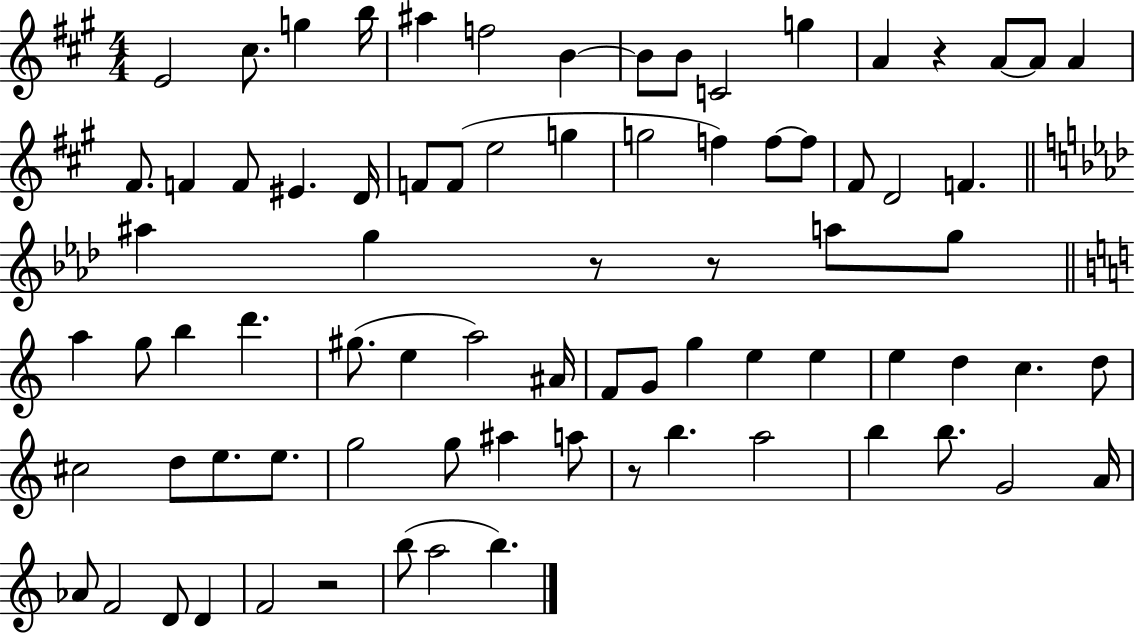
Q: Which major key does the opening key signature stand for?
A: A major